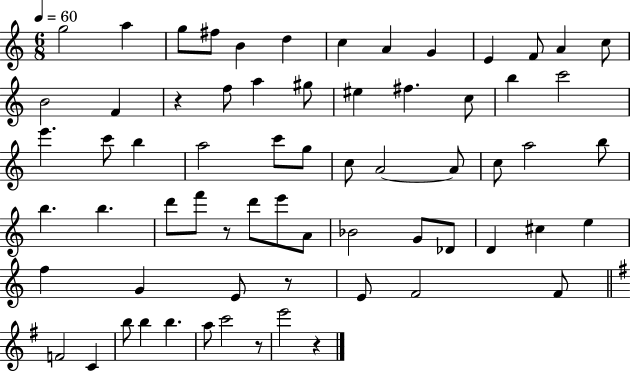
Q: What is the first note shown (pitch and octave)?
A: G5